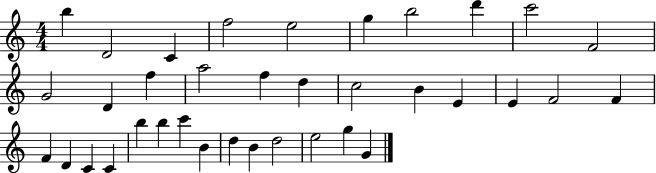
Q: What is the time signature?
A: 4/4